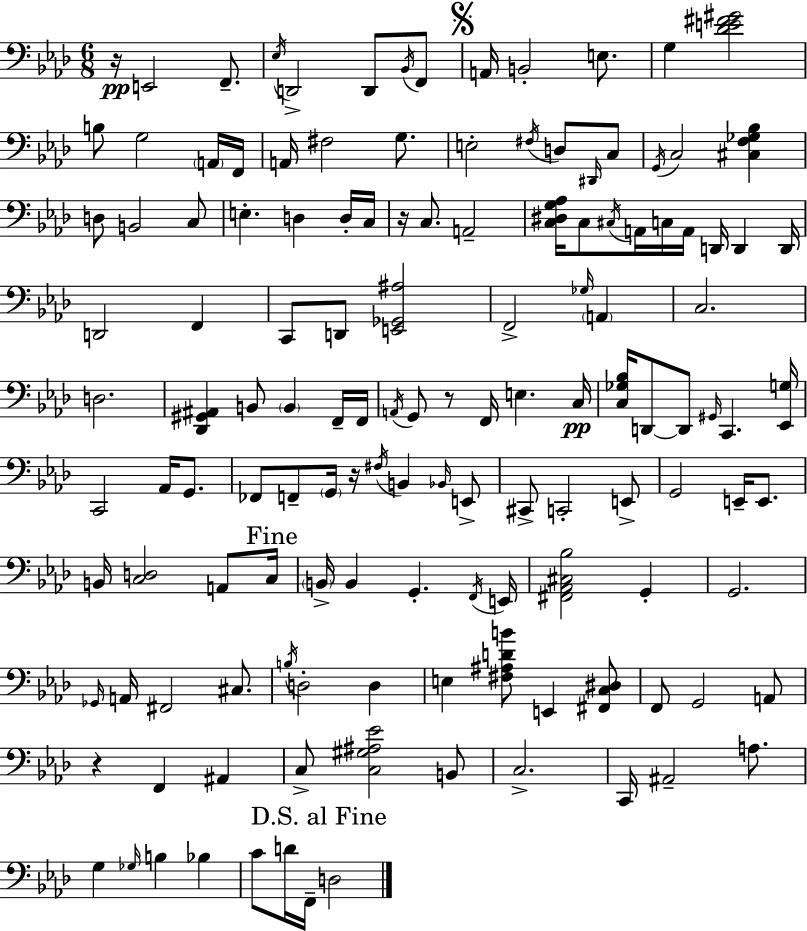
{
  \clef bass
  \numericTimeSignature
  \time 6/8
  \key f \minor
  r16\pp e,2 f,8.-- | \acciaccatura { ees16 } d,2-> d,8 \acciaccatura { bes,16 } f,8 | \mark \markup { \musicglyph "scripts.segno" } a,16 b,2-. e8. | g4 <des' e' fis' gis'>2 | \break b8 g2 \parenthesize a,16 f,16 | a,16 fis2 g8. | e2-. \acciaccatura { fis16 } d8 \grace { dis,16 } c8 | \acciaccatura { g,16 } c2 <cis f ges bes>4 | \break d8 b,2 c8 | e4.-. d4 d16-. c16 | r16 c8. a,2-- | <c dis g aes>16 c8 \acciaccatura { cis16 } a,16 c16 a,16 d,16 d,4 d,16 | \break d,2 f,4 | c,8 d,8 <e, ges, ais>2 | f,2-> \grace { ges16 } \parenthesize a,4 | c2. | \break d2. | <des, gis, ais,>4 b,8 \parenthesize b,4 f,16-- f,16 | \acciaccatura { a,16 } g,8 r8 f,16 e4. c16\pp | <c ges bes>16 d,8~ d,8 \grace { gis,16 } c,4. <ees, g>16 | \break c,2 aes,16 g,8. | fes,8 f,8-- \parenthesize g,16 r16 \acciaccatura { fis16 } b,4 \grace { bes,16 } e,8-> | cis,8-> c,2-. e,8-> | g,2 e,16-- e,8. | \break b,16 <c d>2 a,8 c16 | \once \override Score.RehearsalMark.break-visibility = #begin-of-line-invisible \once \override Score.RehearsalMark.self-alignment-X = #RIGHT \mark "Fine" \parenthesize b,16-> b,4 g,4.-. \acciaccatura { f,16 } e,16 | <fis, aes, cis bes>2 g,4-. | g,2. | \break \grace { ges,16 } a,16 fis,2 cis8. | \acciaccatura { b16 } d2-. d4 | e4 <fis ais d' b'>8 e,4 <fis, c dis>8 | f,8 g,2 a,8 | \break r4 f,4 ais,4 | c8-> <c gis ais ees'>2 b,8 | c2.-> | c,16 ais,2-- a8. | \break g4 \grace { ges16 } b4 bes4 | c'8 d'16 f,16-- d2 | \once \override Score.RehearsalMark.break-visibility = #begin-of-line-invisible \once \override Score.RehearsalMark.self-alignment-X = #RIGHT \mark "D.S. al Fine" \bar "|."
}